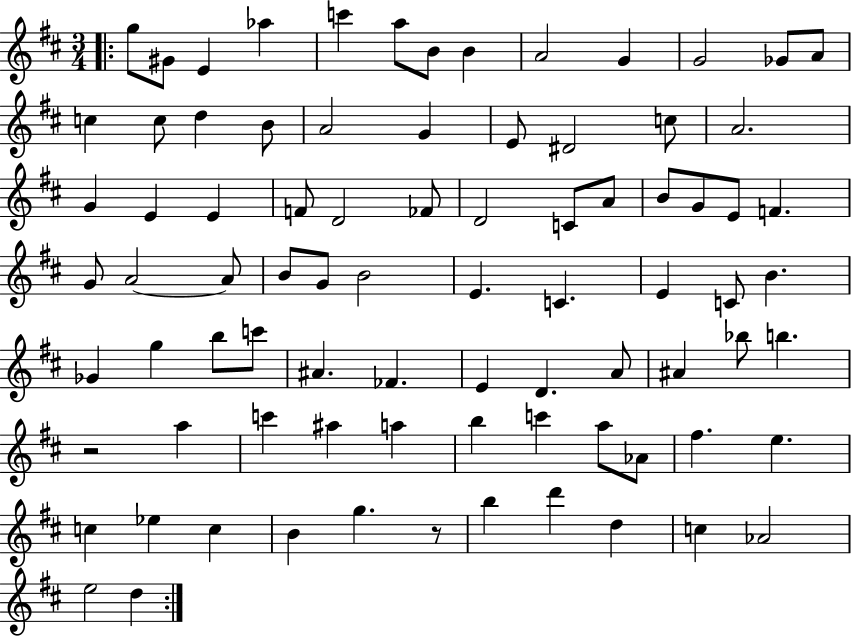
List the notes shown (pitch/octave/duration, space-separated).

G5/e G#4/e E4/q Ab5/q C6/q A5/e B4/e B4/q A4/h G4/q G4/h Gb4/e A4/e C5/q C5/e D5/q B4/e A4/h G4/q E4/e D#4/h C5/e A4/h. G4/q E4/q E4/q F4/e D4/h Fb4/e D4/h C4/e A4/e B4/e G4/e E4/e F4/q. G4/e A4/h A4/e B4/e G4/e B4/h E4/q. C4/q. E4/q C4/e B4/q. Gb4/q G5/q B5/e C6/e A#4/q. Fb4/q. E4/q D4/q. A4/e A#4/q Bb5/e B5/q. R/h A5/q C6/q A#5/q A5/q B5/q C6/q A5/e Ab4/e F#5/q. E5/q. C5/q Eb5/q C5/q B4/q G5/q. R/e B5/q D6/q D5/q C5/q Ab4/h E5/h D5/q